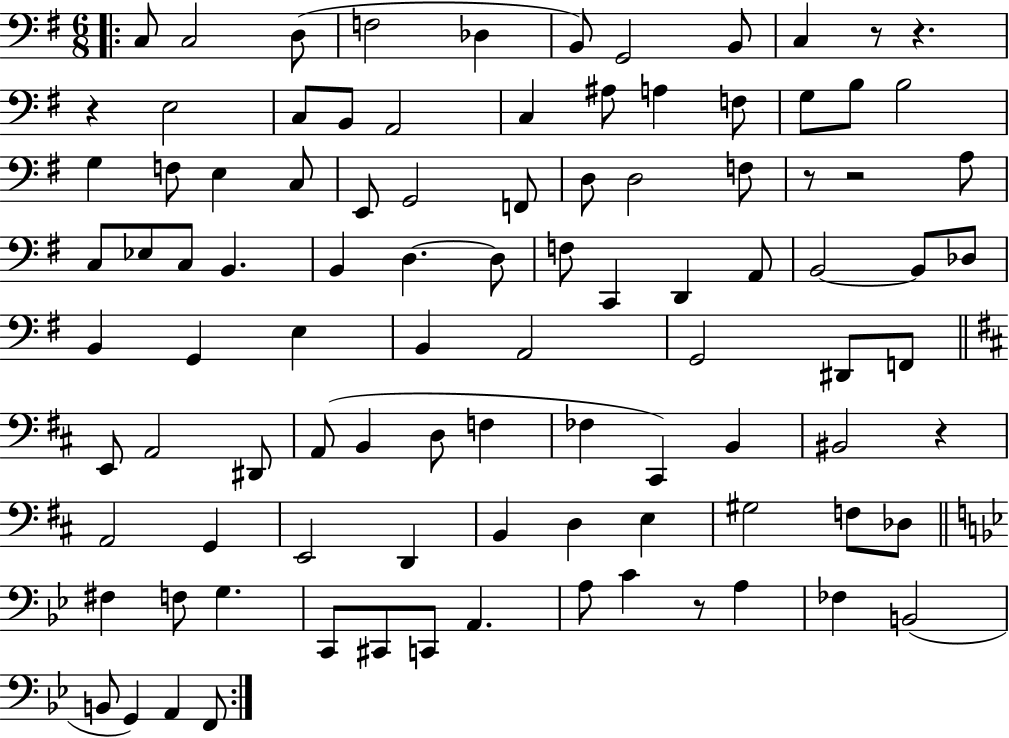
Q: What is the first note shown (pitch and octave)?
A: C3